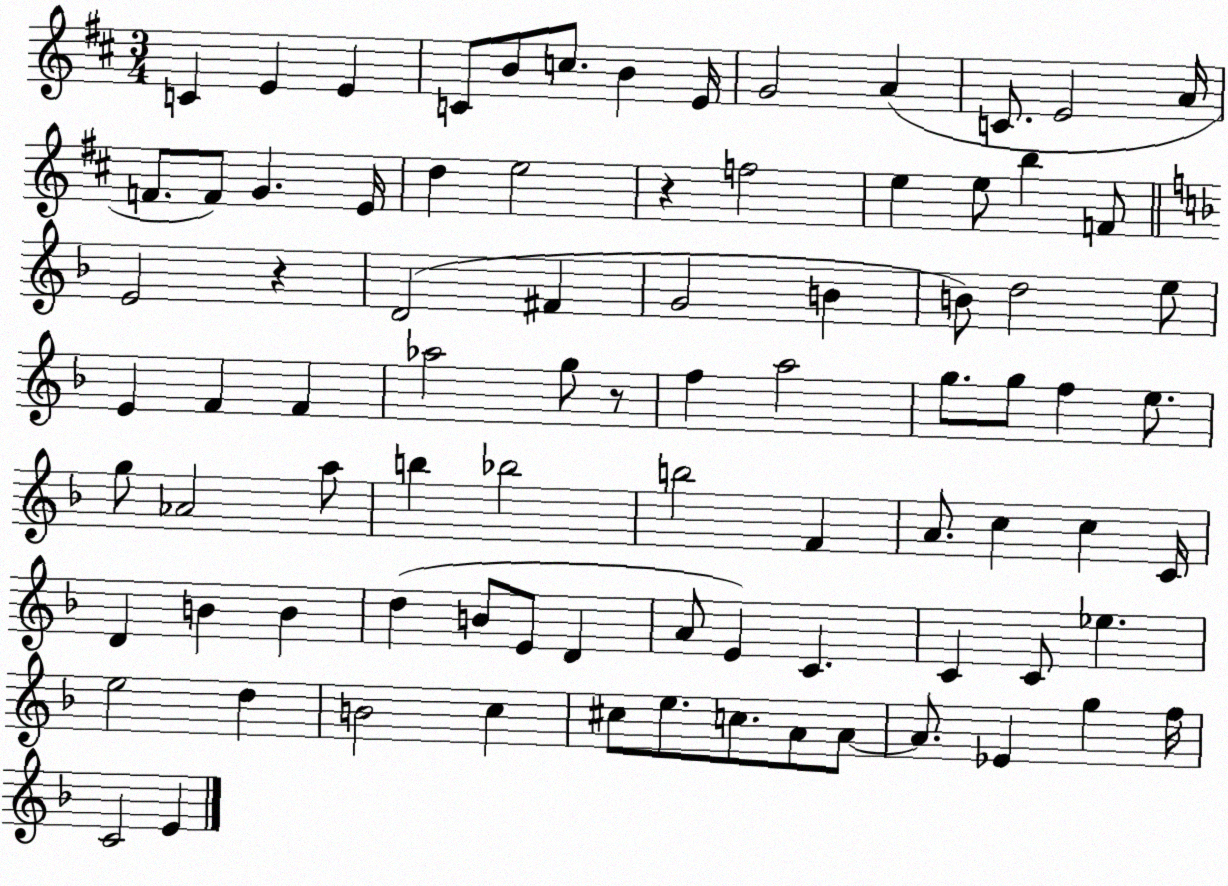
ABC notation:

X:1
T:
M:3/4
L:1/8
K:D
=C2 E2 E2 | =C B =c3/2 B2 E/2 | G4 (A2 | =C3/2 E4 A/2 |
=F3/2 =F) G3 E/2 | d2 e4 | z2 =f4 | e2 e b2 =F ||
K:F
E4 z2 | (D4 ^F2 | G4 =B2 | =B) d4 e |
E2 F2 F2 | _a4 g z | f2 a4 | g3/2 g f2 e3/2 |
g _A4 =a | =b2 _b4 | =b4 F2 | A3/2 c2 c2 C/2 |
D2 =B2 =B2 | (d2 =B E D2 | A E2) C3 | C2 C _e3 |
e4 d2 | =B4 c2 | ^c e3/2 =c3/2 A A- | A3/2 _E2 g2 f/2 |
C4 E2 |]